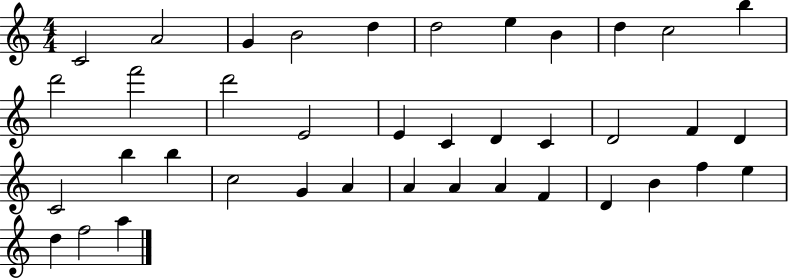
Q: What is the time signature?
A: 4/4